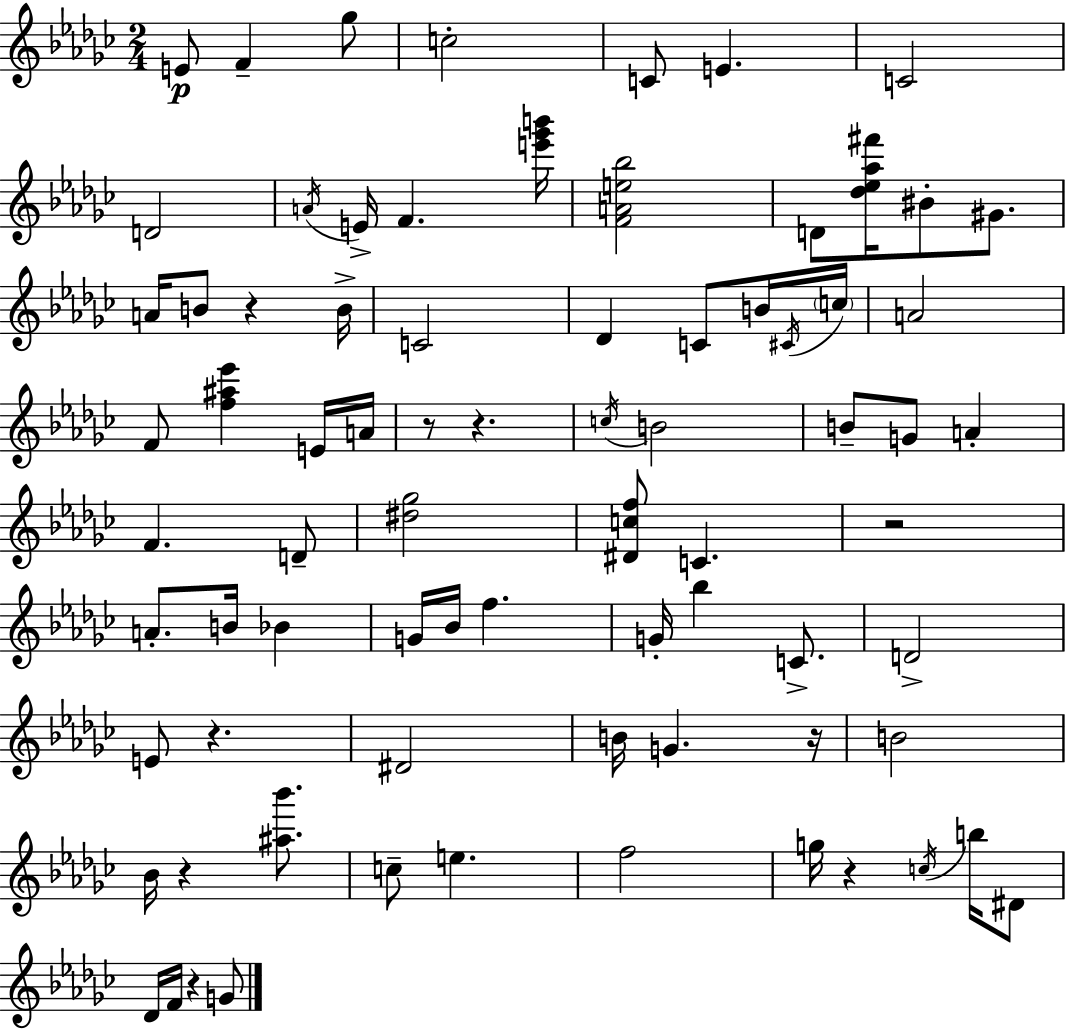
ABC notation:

X:1
T:
M:2/4
L:1/8
K:Ebm
!p!=E !tenuto!F2 g | .=c4 | =C =E3 | =C4 |
=D4 | {/=A/2} !accent!=E/2 F3 [=e'g'=b']/2 | [F=A=eb]4 | =D [_dea^f']/2 .^B ^G3/2 |
=A/2 =B z2 !accent!=B/2 | =C4 | D2 =C =B/2 {/^C/2} =c/2 | =A4 |
F [f^ae']2 =E/2 =A/2 | z z3 | {/=c/2} =B4 | !tenuto!=B =G .=A2 |
F3 !tenuto!=D | [^dg]4 | [^D=cf] =C3 | z4 |
.=A3/2 =B/2 _B2 | =G/2 B/2 f3 | .=G/2 b2 !accent!=C3/2 | !accent!=D4 |
=E z3 | ^D4 | =B/2 =G3 z/2 | =B4 |
B/2 z2 [^ab']3/2 | !tenuto!=c =e3 | f4 | =g/2 z2 {/=c/2} =b/2 ^D |
D/2 F/2 z2 =G |]